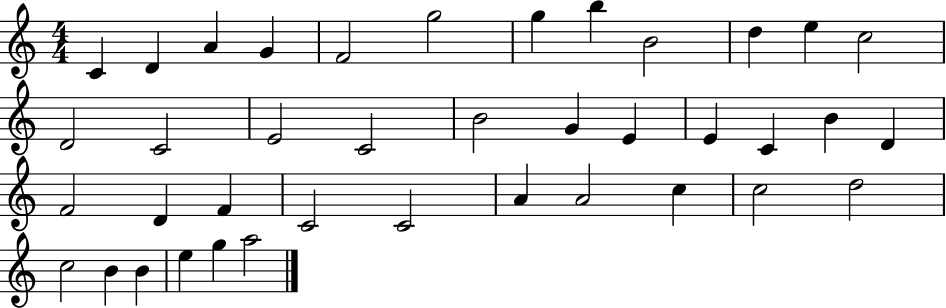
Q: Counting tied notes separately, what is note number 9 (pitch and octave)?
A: B4